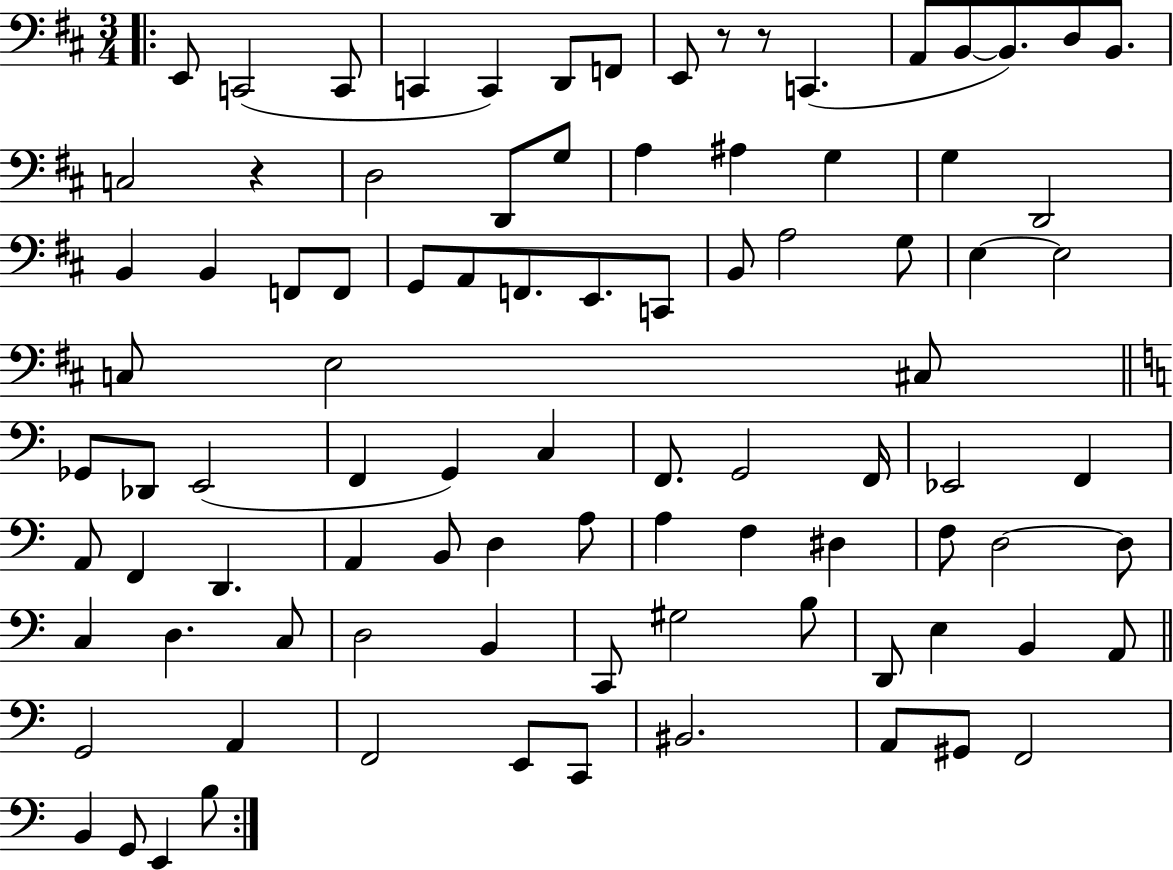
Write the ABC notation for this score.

X:1
T:
M:3/4
L:1/8
K:D clef=bass
|: E,, (=C,,4 =C,, | =C,,2 =C,,2) D,, =F,, | E,, z z (=C,,3 | A,, B,,- B,,3/2) D, B,,3/2 |
=C,4 z2 | D,4 D,, G, | A,2 ^A,2 G,2 | G,2 D,,4 |
B,,2 B,,2 =F,, =F,, | G,, A,, =F,,3/2 E,,3/2 =C,, | B,, A,4 G, | E,2- E,4 |
=C, E,4 ^C, ||
K:Am clef=bass
_G,, _D,, (E,,4 | F,,2 G,,2) C,2 | F,,3/2 G,,4 F,,/2 | _E,,4 F,,2 |
A,, F,,2 D,,3 | A,,2 B,, D,2 A, | A,2 F,2 ^D,2 | F, D,4- D, |
C,2 D,3 C, | D,4 B,,2 | C,, ^G,4 B, | D,, E,2 B,,2 A,, ||
K:C clef=bass
G,,4 A,,2 | F,,4 E,, C,, | ^B,,6 | A,, ^G,, F,,4 |
B,,2 G,, E,,2 B, :|